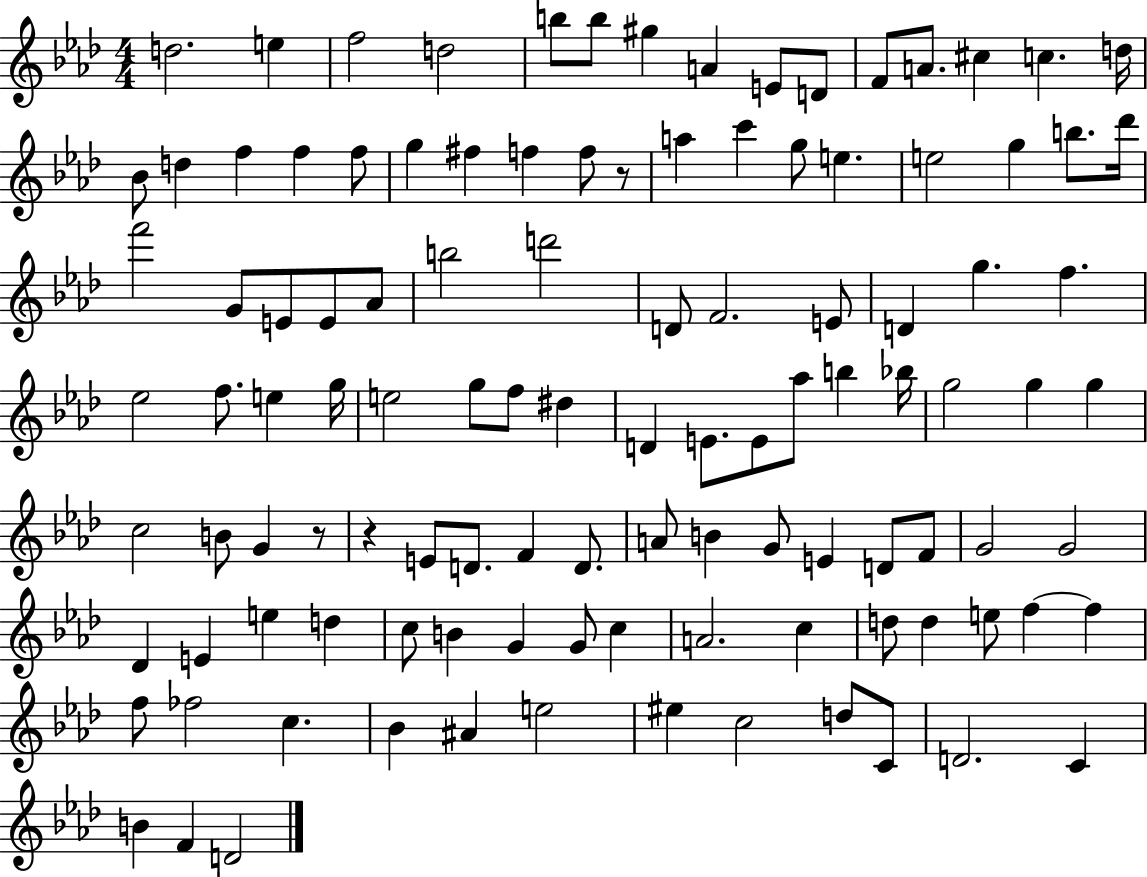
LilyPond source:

{
  \clef treble
  \numericTimeSignature
  \time 4/4
  \key aes \major
  d''2. e''4 | f''2 d''2 | b''8 b''8 gis''4 a'4 e'8 d'8 | f'8 a'8. cis''4 c''4. d''16 | \break bes'8 d''4 f''4 f''4 f''8 | g''4 fis''4 f''4 f''8 r8 | a''4 c'''4 g''8 e''4. | e''2 g''4 b''8. des'''16 | \break f'''2 g'8 e'8 e'8 aes'8 | b''2 d'''2 | d'8 f'2. e'8 | d'4 g''4. f''4. | \break ees''2 f''8. e''4 g''16 | e''2 g''8 f''8 dis''4 | d'4 e'8. e'8 aes''8 b''4 bes''16 | g''2 g''4 g''4 | \break c''2 b'8 g'4 r8 | r4 e'8 d'8. f'4 d'8. | a'8 b'4 g'8 e'4 d'8 f'8 | g'2 g'2 | \break des'4 e'4 e''4 d''4 | c''8 b'4 g'4 g'8 c''4 | a'2. c''4 | d''8 d''4 e''8 f''4~ f''4 | \break f''8 fes''2 c''4. | bes'4 ais'4 e''2 | eis''4 c''2 d''8 c'8 | d'2. c'4 | \break b'4 f'4 d'2 | \bar "|."
}